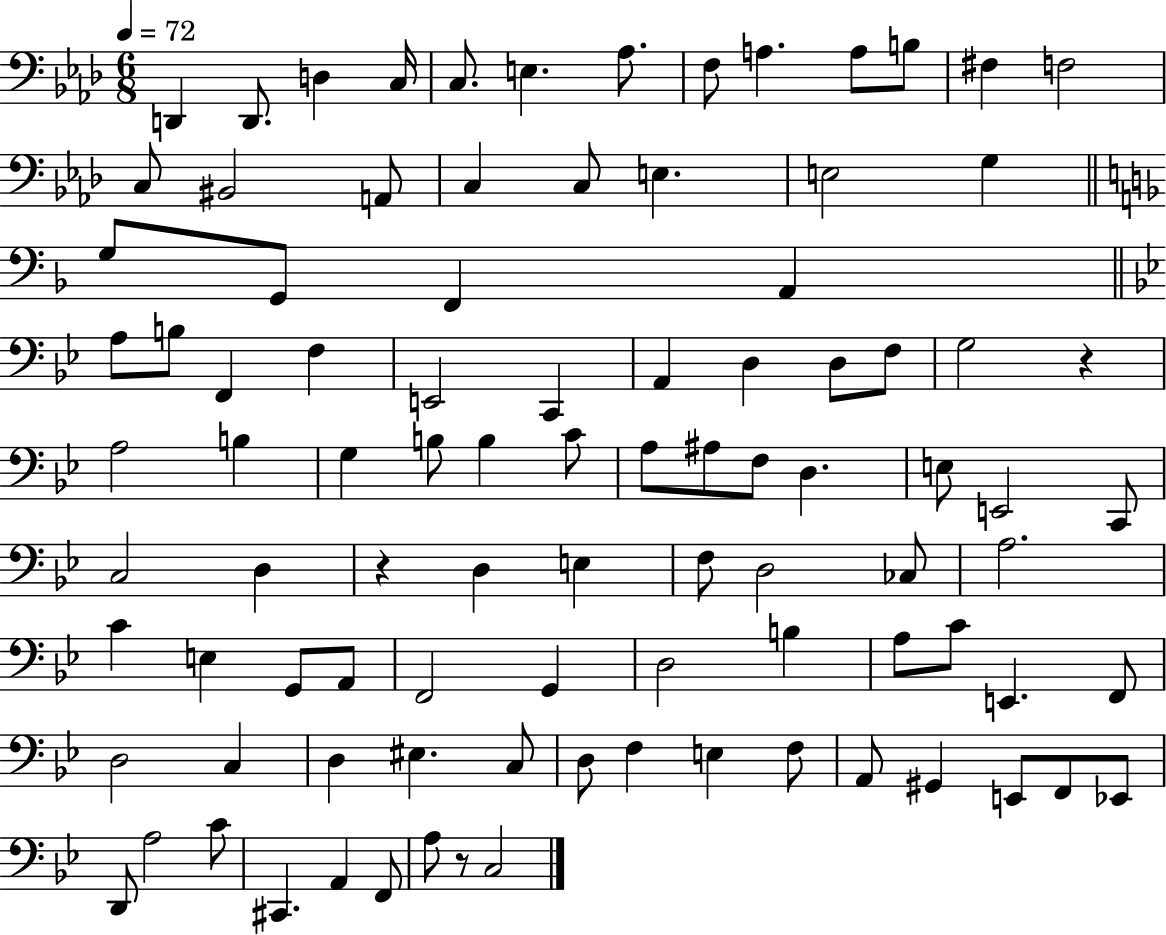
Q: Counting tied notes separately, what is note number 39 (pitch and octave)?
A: G3